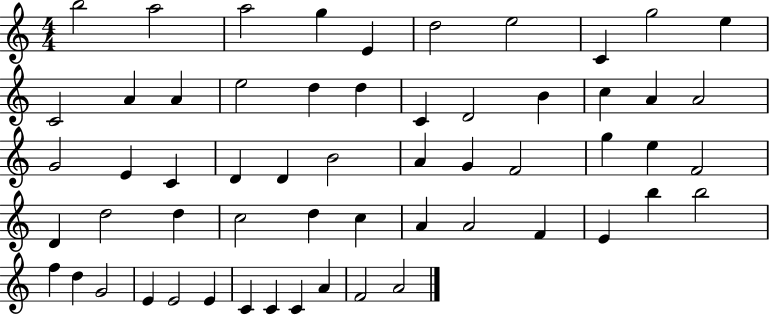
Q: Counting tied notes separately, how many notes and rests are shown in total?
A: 58